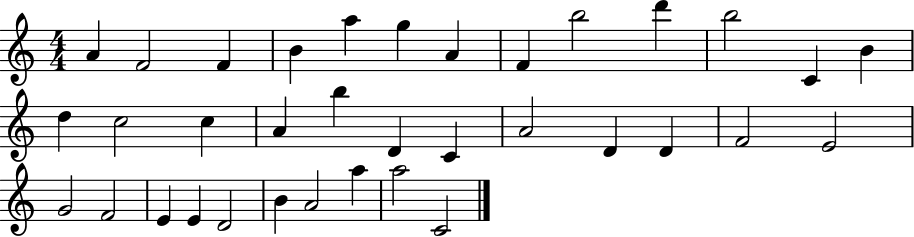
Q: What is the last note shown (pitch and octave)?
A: C4